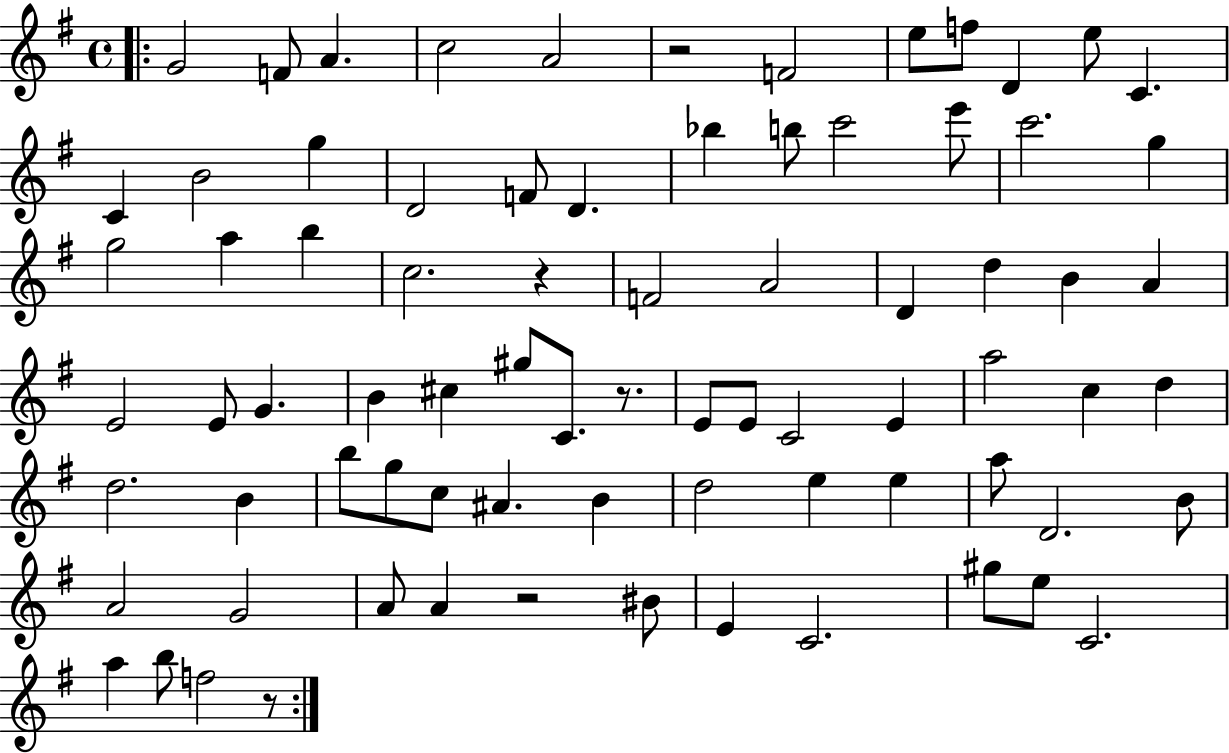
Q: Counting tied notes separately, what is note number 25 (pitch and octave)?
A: A5